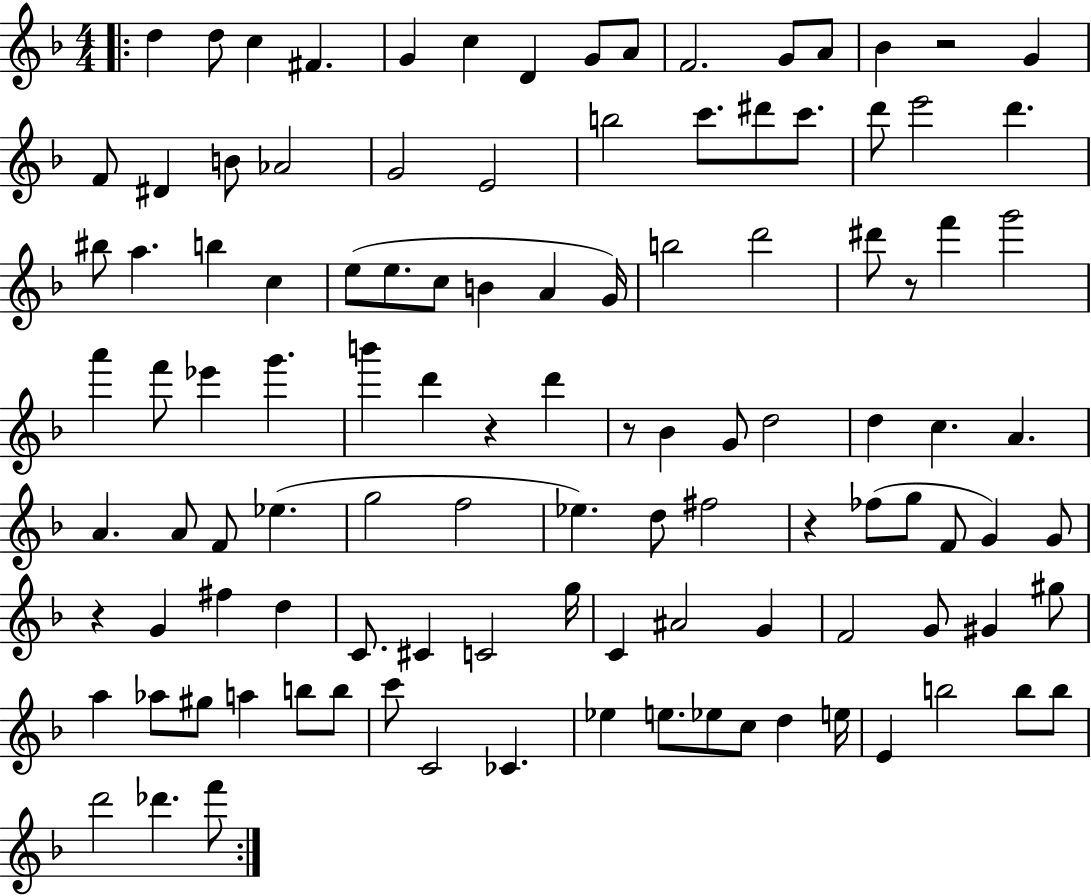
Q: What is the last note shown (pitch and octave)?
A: F6